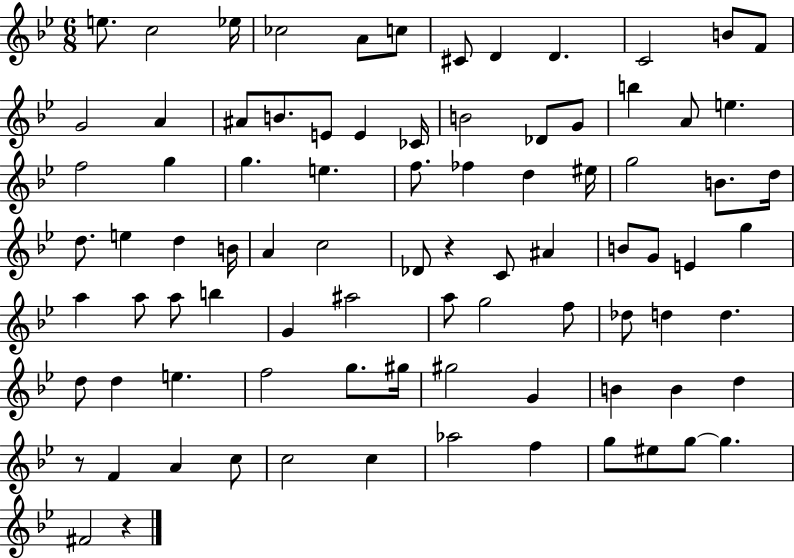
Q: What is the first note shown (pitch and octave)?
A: E5